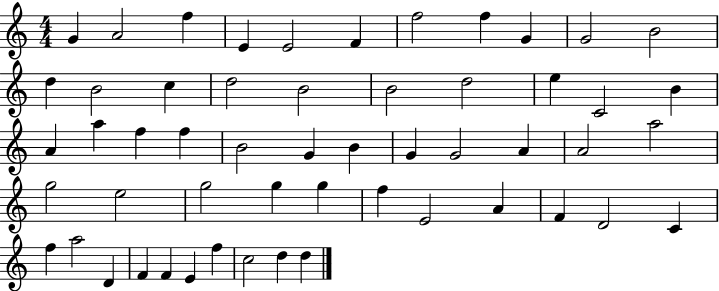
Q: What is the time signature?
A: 4/4